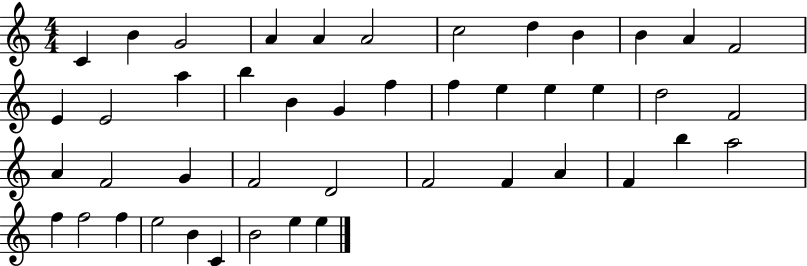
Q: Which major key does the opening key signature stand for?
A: C major